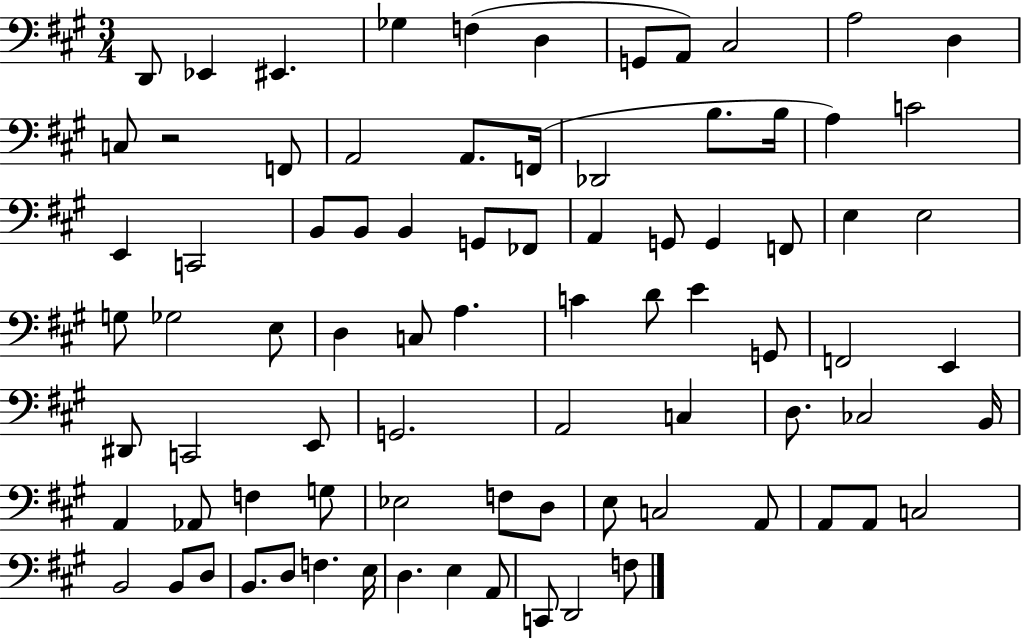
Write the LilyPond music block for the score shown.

{
  \clef bass
  \numericTimeSignature
  \time 3/4
  \key a \major
  d,8 ees,4 eis,4. | ges4 f4( d4 | g,8 a,8) cis2 | a2 d4 | \break c8 r2 f,8 | a,2 a,8. f,16( | des,2 b8. b16 | a4) c'2 | \break e,4 c,2 | b,8 b,8 b,4 g,8 fes,8 | a,4 g,8 g,4 f,8 | e4 e2 | \break g8 ges2 e8 | d4 c8 a4. | c'4 d'8 e'4 g,8 | f,2 e,4 | \break dis,8 c,2 e,8 | g,2. | a,2 c4 | d8. ces2 b,16 | \break a,4 aes,8 f4 g8 | ees2 f8 d8 | e8 c2 a,8 | a,8 a,8 c2 | \break b,2 b,8 d8 | b,8. d8 f4. e16 | d4. e4 a,8 | c,8 d,2 f8 | \break \bar "|."
}